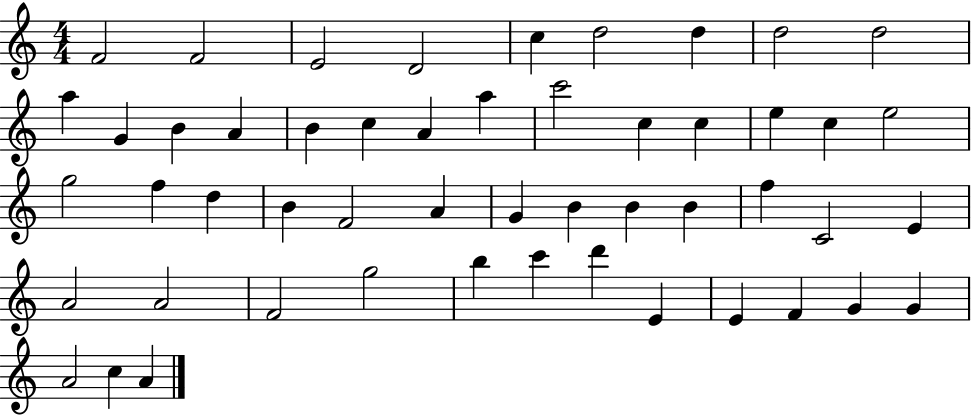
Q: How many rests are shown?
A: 0